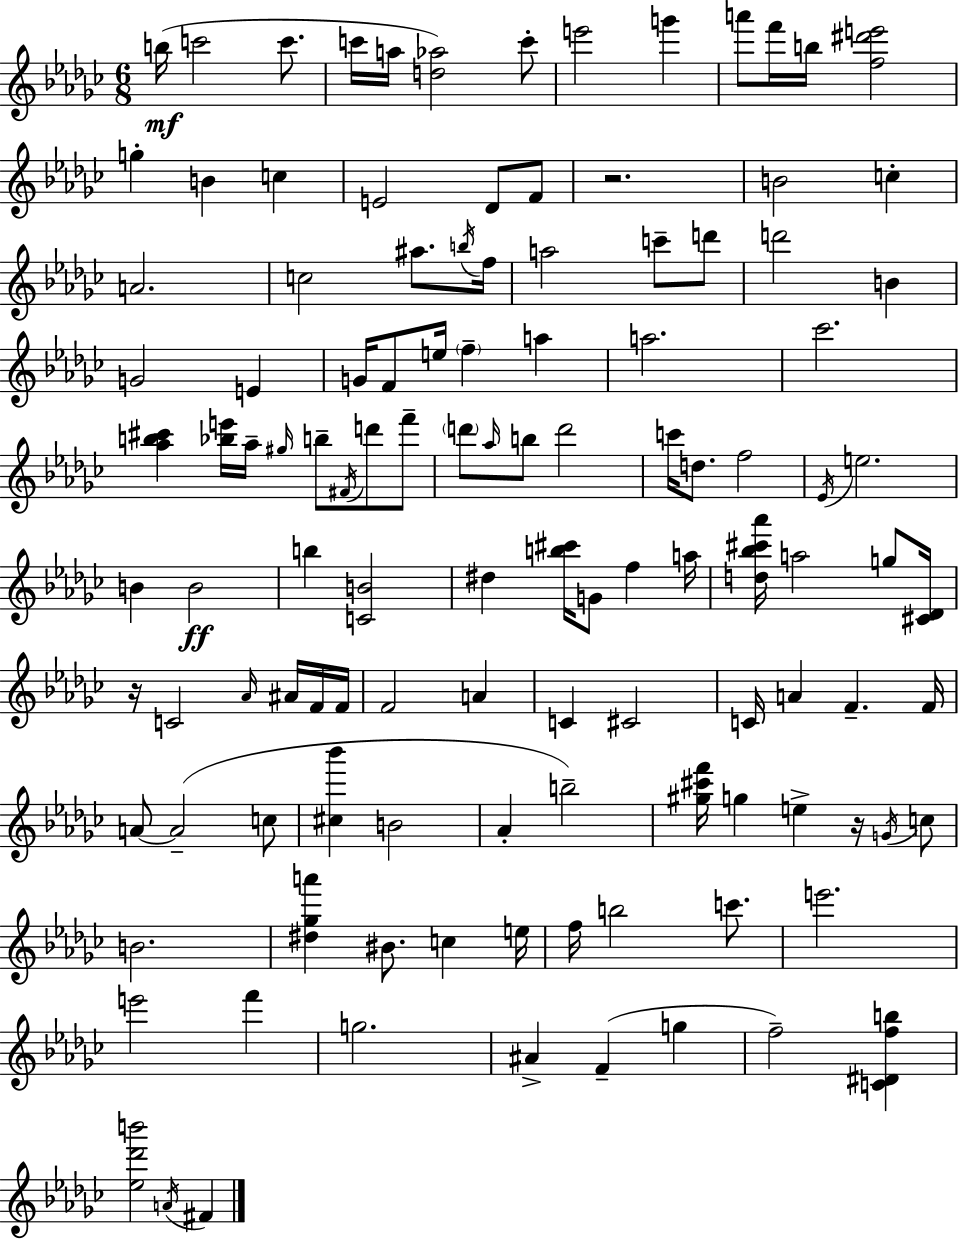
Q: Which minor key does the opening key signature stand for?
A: Eb minor